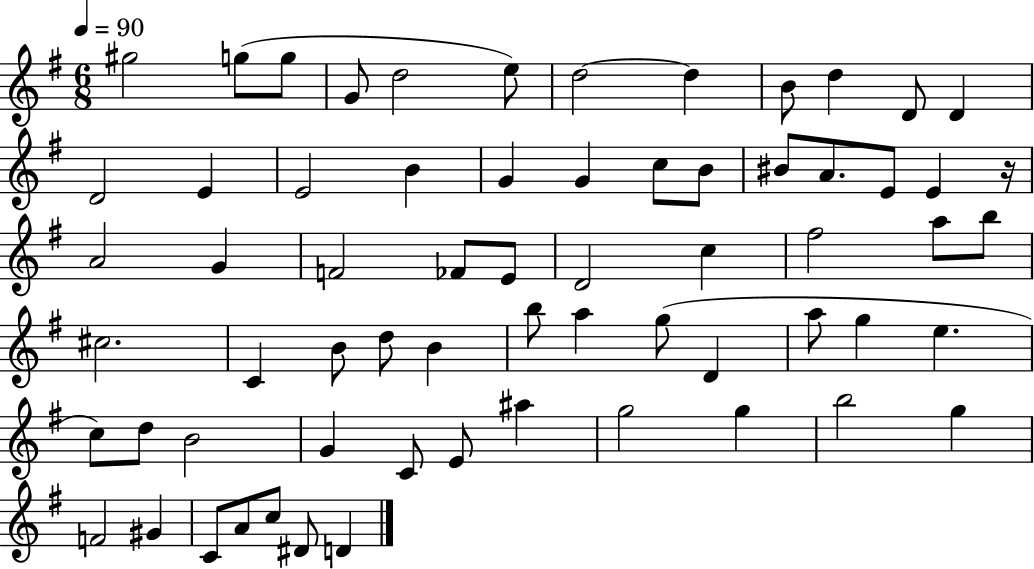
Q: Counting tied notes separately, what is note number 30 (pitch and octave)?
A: D4